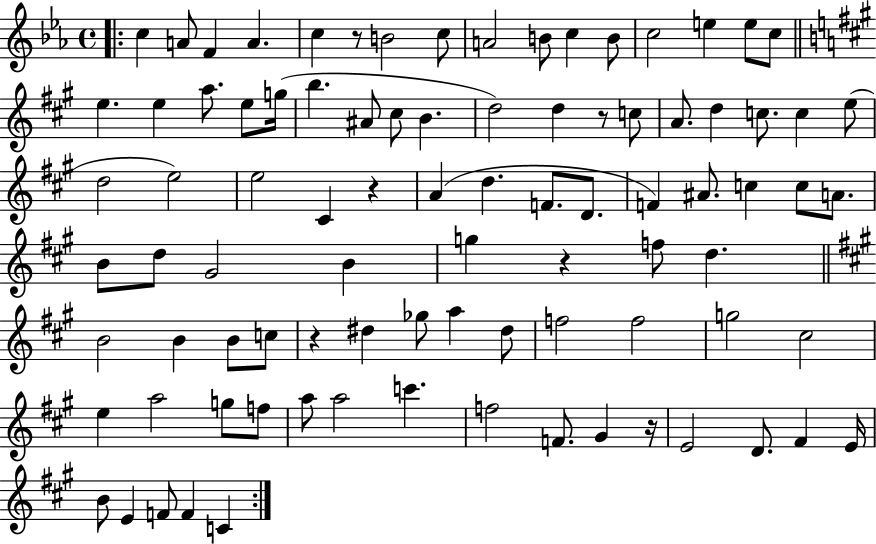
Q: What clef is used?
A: treble